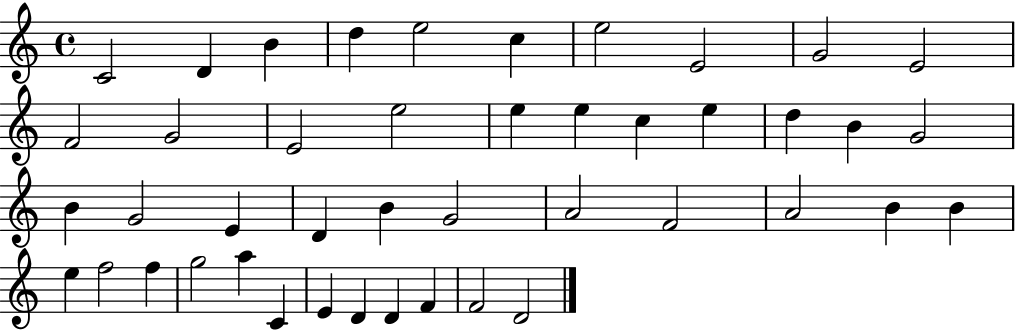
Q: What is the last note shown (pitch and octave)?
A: D4